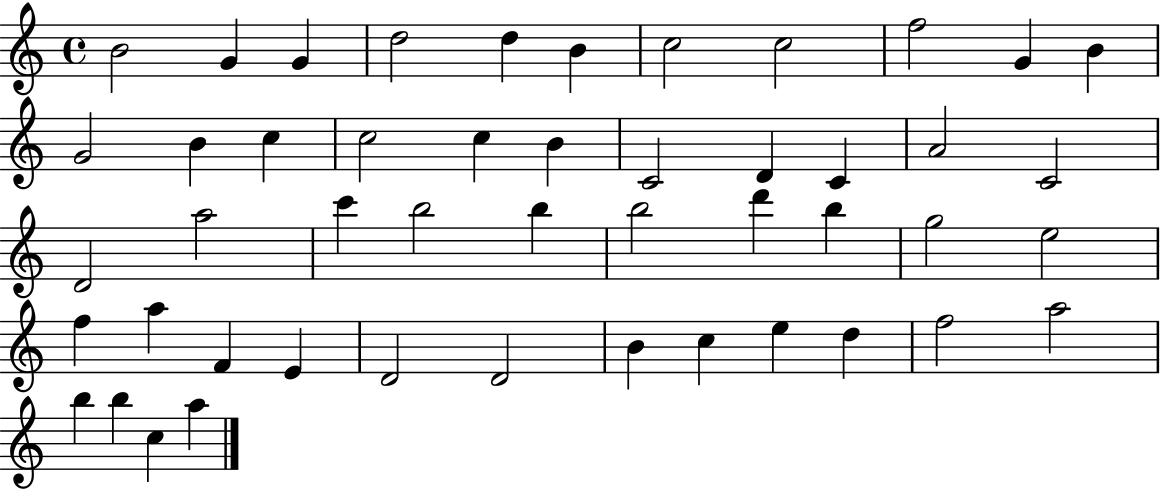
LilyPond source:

{
  \clef treble
  \time 4/4
  \defaultTimeSignature
  \key c \major
  b'2 g'4 g'4 | d''2 d''4 b'4 | c''2 c''2 | f''2 g'4 b'4 | \break g'2 b'4 c''4 | c''2 c''4 b'4 | c'2 d'4 c'4 | a'2 c'2 | \break d'2 a''2 | c'''4 b''2 b''4 | b''2 d'''4 b''4 | g''2 e''2 | \break f''4 a''4 f'4 e'4 | d'2 d'2 | b'4 c''4 e''4 d''4 | f''2 a''2 | \break b''4 b''4 c''4 a''4 | \bar "|."
}